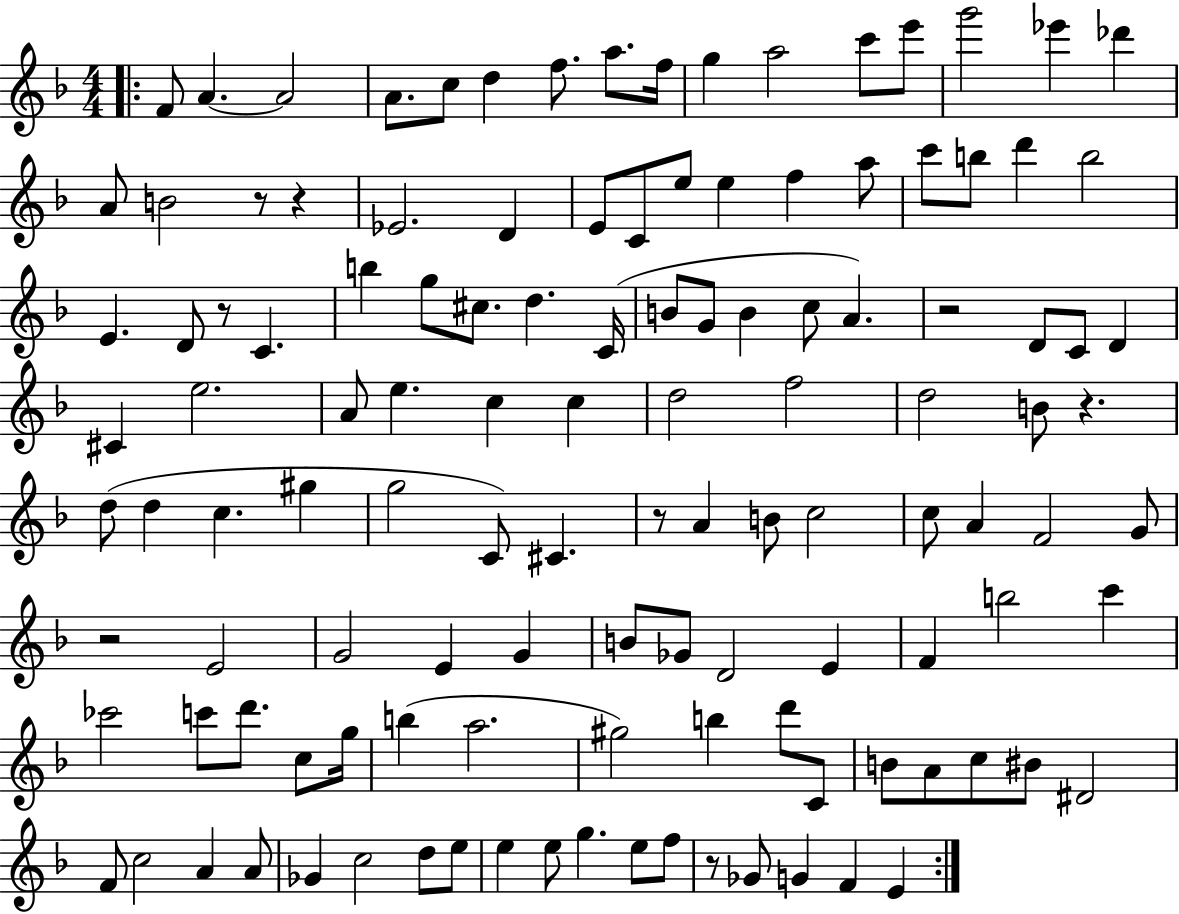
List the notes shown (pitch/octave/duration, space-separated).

F4/e A4/q. A4/h A4/e. C5/e D5/q F5/e. A5/e. F5/s G5/q A5/h C6/e E6/e G6/h Eb6/q Db6/q A4/e B4/h R/e R/q Eb4/h. D4/q E4/e C4/e E5/e E5/q F5/q A5/e C6/e B5/e D6/q B5/h E4/q. D4/e R/e C4/q. B5/q G5/e C#5/e. D5/q. C4/s B4/e G4/e B4/q C5/e A4/q. R/h D4/e C4/e D4/q C#4/q E5/h. A4/e E5/q. C5/q C5/q D5/h F5/h D5/h B4/e R/q. D5/e D5/q C5/q. G#5/q G5/h C4/e C#4/q. R/e A4/q B4/e C5/h C5/e A4/q F4/h G4/e R/h E4/h G4/h E4/q G4/q B4/e Gb4/e D4/h E4/q F4/q B5/h C6/q Cb6/h C6/e D6/e. C5/e G5/s B5/q A5/h. G#5/h B5/q D6/e C4/e B4/e A4/e C5/e B#4/e D#4/h F4/e C5/h A4/q A4/e Gb4/q C5/h D5/e E5/e E5/q E5/e G5/q. E5/e F5/e R/e Gb4/e G4/q F4/q E4/q